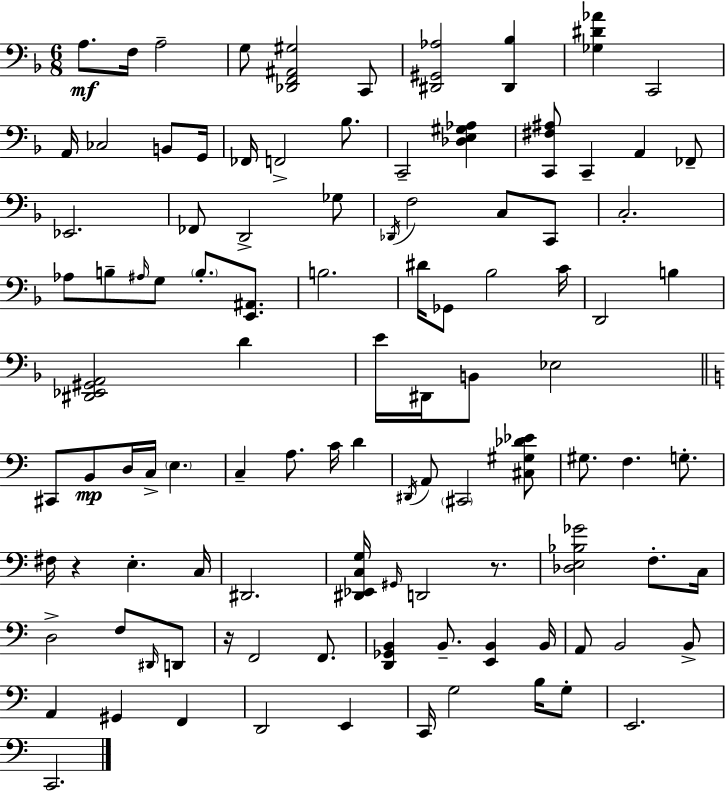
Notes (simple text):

A3/e. F3/s A3/h G3/e [Db2,F2,A#2,G#3]/h C2/e [D#2,G#2,Ab3]/h [D#2,Bb3]/q [Gb3,D#4,Ab4]/q C2/h A2/s Cb3/h B2/e G2/s Fb2/s F2/h Bb3/e. C2/h [Db3,E3,G#3,Ab3]/q [C2,F#3,A#3]/e C2/q A2/q Fb2/e Eb2/h. Fb2/e D2/h Gb3/e {Db2/s} F3/h C3/e C2/e C3/h. Ab3/e B3/e {A#3/s} G3/e B3/e. [E2,A#2]/e. B3/h. D#4/s Gb2/e Bb3/h C4/s D2/h B3/q [D#2,Eb2,G#2,A2]/h D4/q E4/s D#2/s B2/e Eb3/h C#2/e B2/e D3/s C3/s E3/q. C3/q A3/e. C4/s D4/q {D#2/s} A2/e C#2/h [C#3,G#3,Db4,Eb4]/e G#3/e. F3/q. G3/e. F#3/s R/q E3/q. C3/s D#2/h. [D#2,Eb2,C3,G3]/s {G#2/s} D2/h R/e. [Db3,E3,Bb3,Gb4]/h F3/e. C3/s D3/h F3/e {D#2/s} D2/e R/s F2/h F2/e. [D2,Gb2,B2]/q B2/e. [E2,B2]/q B2/s A2/e B2/h B2/e A2/q G#2/q F2/q D2/h E2/q C2/s G3/h B3/s G3/e E2/h. C2/h.